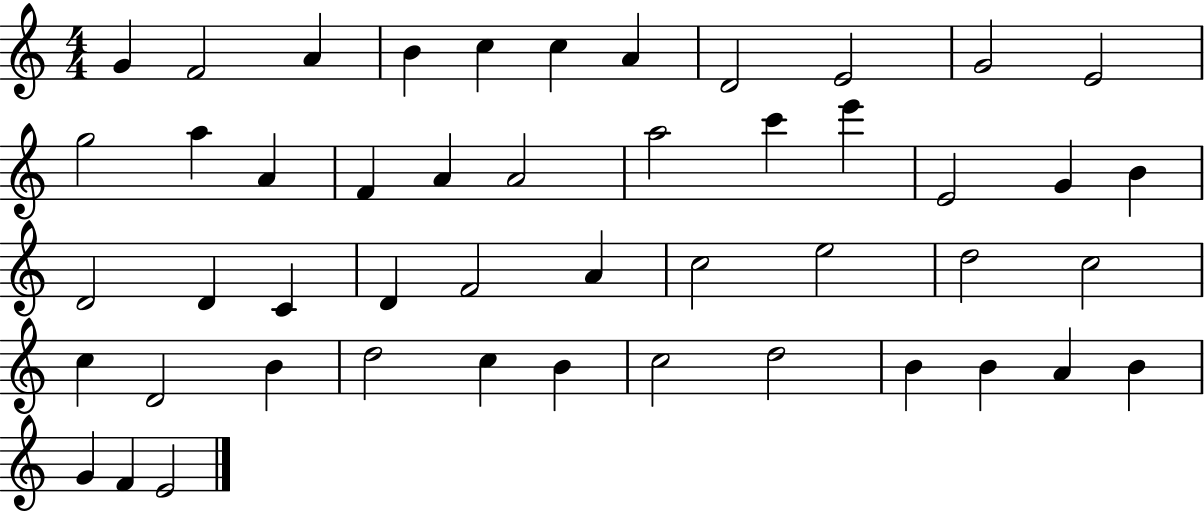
{
  \clef treble
  \numericTimeSignature
  \time 4/4
  \key c \major
  g'4 f'2 a'4 | b'4 c''4 c''4 a'4 | d'2 e'2 | g'2 e'2 | \break g''2 a''4 a'4 | f'4 a'4 a'2 | a''2 c'''4 e'''4 | e'2 g'4 b'4 | \break d'2 d'4 c'4 | d'4 f'2 a'4 | c''2 e''2 | d''2 c''2 | \break c''4 d'2 b'4 | d''2 c''4 b'4 | c''2 d''2 | b'4 b'4 a'4 b'4 | \break g'4 f'4 e'2 | \bar "|."
}